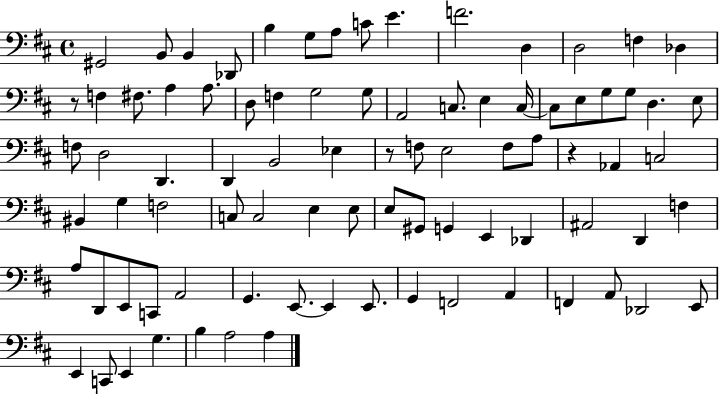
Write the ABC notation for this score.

X:1
T:
M:C
L:1/8
K:D clef=bass
^G,,4 B,, B,,2 _D,, | B,2 G, A, =C E3 | =F6 D,2 | D,4 =F,2 _D,2 |
z =F,2 ^F,3/2 A,2 A,3/2 | D, =F,2 G,4 G, | A,,4 =C,3/2 E,2 =C,/2- | =C, E, G, G, D,3 E, |
=F, D,4 D,,3 | D,,2 B,,4 _E,2 | z =F, E,4 =F, A, | z2 _A,,2 =C,4 |
^B,,2 G,2 =F,4 | =C, =C,4 E,2 E, | E, ^G,, =G,,2 E,,2 _D,,2 | ^A,,4 D,,2 =F,2 |
A, D,, E,, =C,, A,,4 | G,,3 E,,3/2- E,,2 E,,3/2 | G,,2 =F,,4 A,,2 | =F,,2 A,, _D,,4 E,, |
E,,2 =C,, E,,2 G,3 | B,2 A,4 A,2 |]